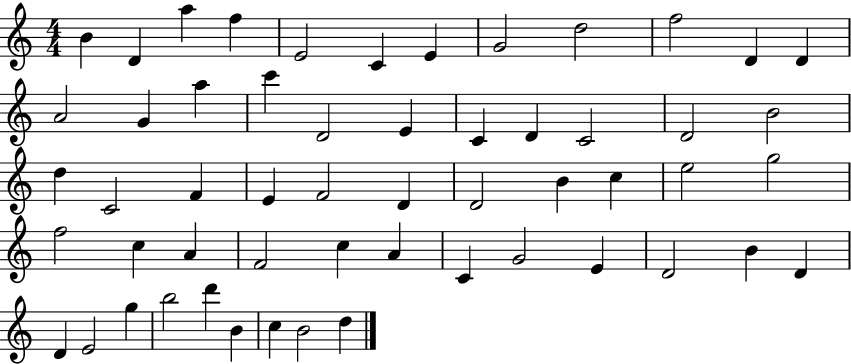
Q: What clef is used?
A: treble